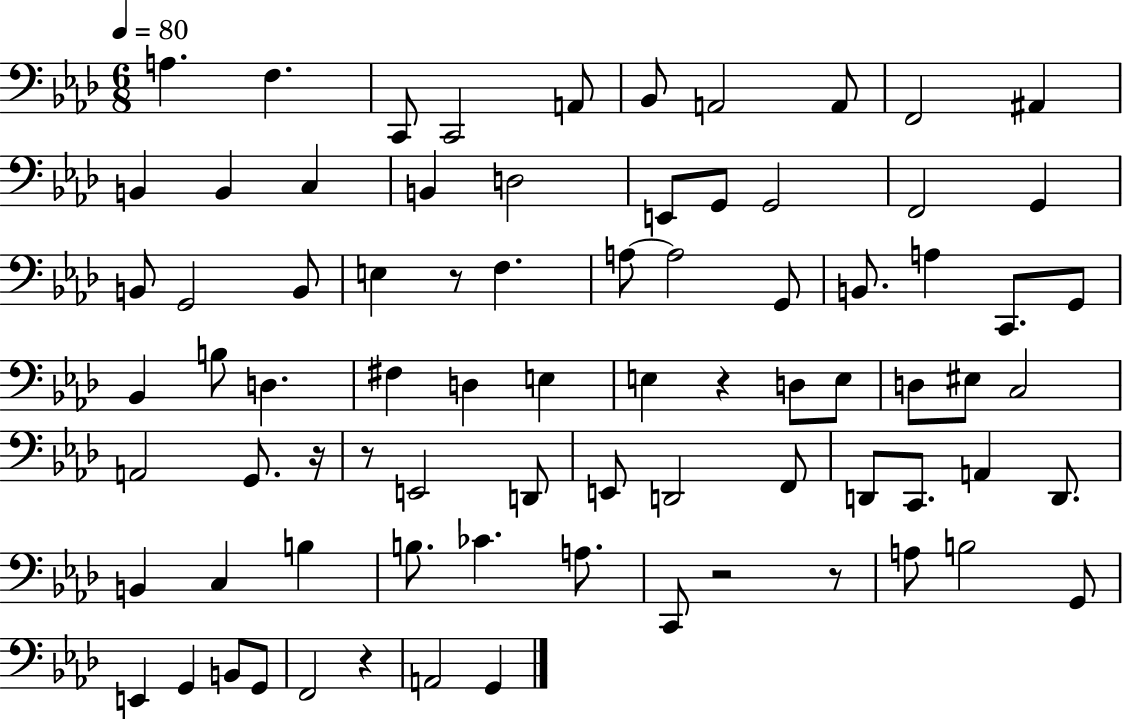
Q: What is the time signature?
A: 6/8